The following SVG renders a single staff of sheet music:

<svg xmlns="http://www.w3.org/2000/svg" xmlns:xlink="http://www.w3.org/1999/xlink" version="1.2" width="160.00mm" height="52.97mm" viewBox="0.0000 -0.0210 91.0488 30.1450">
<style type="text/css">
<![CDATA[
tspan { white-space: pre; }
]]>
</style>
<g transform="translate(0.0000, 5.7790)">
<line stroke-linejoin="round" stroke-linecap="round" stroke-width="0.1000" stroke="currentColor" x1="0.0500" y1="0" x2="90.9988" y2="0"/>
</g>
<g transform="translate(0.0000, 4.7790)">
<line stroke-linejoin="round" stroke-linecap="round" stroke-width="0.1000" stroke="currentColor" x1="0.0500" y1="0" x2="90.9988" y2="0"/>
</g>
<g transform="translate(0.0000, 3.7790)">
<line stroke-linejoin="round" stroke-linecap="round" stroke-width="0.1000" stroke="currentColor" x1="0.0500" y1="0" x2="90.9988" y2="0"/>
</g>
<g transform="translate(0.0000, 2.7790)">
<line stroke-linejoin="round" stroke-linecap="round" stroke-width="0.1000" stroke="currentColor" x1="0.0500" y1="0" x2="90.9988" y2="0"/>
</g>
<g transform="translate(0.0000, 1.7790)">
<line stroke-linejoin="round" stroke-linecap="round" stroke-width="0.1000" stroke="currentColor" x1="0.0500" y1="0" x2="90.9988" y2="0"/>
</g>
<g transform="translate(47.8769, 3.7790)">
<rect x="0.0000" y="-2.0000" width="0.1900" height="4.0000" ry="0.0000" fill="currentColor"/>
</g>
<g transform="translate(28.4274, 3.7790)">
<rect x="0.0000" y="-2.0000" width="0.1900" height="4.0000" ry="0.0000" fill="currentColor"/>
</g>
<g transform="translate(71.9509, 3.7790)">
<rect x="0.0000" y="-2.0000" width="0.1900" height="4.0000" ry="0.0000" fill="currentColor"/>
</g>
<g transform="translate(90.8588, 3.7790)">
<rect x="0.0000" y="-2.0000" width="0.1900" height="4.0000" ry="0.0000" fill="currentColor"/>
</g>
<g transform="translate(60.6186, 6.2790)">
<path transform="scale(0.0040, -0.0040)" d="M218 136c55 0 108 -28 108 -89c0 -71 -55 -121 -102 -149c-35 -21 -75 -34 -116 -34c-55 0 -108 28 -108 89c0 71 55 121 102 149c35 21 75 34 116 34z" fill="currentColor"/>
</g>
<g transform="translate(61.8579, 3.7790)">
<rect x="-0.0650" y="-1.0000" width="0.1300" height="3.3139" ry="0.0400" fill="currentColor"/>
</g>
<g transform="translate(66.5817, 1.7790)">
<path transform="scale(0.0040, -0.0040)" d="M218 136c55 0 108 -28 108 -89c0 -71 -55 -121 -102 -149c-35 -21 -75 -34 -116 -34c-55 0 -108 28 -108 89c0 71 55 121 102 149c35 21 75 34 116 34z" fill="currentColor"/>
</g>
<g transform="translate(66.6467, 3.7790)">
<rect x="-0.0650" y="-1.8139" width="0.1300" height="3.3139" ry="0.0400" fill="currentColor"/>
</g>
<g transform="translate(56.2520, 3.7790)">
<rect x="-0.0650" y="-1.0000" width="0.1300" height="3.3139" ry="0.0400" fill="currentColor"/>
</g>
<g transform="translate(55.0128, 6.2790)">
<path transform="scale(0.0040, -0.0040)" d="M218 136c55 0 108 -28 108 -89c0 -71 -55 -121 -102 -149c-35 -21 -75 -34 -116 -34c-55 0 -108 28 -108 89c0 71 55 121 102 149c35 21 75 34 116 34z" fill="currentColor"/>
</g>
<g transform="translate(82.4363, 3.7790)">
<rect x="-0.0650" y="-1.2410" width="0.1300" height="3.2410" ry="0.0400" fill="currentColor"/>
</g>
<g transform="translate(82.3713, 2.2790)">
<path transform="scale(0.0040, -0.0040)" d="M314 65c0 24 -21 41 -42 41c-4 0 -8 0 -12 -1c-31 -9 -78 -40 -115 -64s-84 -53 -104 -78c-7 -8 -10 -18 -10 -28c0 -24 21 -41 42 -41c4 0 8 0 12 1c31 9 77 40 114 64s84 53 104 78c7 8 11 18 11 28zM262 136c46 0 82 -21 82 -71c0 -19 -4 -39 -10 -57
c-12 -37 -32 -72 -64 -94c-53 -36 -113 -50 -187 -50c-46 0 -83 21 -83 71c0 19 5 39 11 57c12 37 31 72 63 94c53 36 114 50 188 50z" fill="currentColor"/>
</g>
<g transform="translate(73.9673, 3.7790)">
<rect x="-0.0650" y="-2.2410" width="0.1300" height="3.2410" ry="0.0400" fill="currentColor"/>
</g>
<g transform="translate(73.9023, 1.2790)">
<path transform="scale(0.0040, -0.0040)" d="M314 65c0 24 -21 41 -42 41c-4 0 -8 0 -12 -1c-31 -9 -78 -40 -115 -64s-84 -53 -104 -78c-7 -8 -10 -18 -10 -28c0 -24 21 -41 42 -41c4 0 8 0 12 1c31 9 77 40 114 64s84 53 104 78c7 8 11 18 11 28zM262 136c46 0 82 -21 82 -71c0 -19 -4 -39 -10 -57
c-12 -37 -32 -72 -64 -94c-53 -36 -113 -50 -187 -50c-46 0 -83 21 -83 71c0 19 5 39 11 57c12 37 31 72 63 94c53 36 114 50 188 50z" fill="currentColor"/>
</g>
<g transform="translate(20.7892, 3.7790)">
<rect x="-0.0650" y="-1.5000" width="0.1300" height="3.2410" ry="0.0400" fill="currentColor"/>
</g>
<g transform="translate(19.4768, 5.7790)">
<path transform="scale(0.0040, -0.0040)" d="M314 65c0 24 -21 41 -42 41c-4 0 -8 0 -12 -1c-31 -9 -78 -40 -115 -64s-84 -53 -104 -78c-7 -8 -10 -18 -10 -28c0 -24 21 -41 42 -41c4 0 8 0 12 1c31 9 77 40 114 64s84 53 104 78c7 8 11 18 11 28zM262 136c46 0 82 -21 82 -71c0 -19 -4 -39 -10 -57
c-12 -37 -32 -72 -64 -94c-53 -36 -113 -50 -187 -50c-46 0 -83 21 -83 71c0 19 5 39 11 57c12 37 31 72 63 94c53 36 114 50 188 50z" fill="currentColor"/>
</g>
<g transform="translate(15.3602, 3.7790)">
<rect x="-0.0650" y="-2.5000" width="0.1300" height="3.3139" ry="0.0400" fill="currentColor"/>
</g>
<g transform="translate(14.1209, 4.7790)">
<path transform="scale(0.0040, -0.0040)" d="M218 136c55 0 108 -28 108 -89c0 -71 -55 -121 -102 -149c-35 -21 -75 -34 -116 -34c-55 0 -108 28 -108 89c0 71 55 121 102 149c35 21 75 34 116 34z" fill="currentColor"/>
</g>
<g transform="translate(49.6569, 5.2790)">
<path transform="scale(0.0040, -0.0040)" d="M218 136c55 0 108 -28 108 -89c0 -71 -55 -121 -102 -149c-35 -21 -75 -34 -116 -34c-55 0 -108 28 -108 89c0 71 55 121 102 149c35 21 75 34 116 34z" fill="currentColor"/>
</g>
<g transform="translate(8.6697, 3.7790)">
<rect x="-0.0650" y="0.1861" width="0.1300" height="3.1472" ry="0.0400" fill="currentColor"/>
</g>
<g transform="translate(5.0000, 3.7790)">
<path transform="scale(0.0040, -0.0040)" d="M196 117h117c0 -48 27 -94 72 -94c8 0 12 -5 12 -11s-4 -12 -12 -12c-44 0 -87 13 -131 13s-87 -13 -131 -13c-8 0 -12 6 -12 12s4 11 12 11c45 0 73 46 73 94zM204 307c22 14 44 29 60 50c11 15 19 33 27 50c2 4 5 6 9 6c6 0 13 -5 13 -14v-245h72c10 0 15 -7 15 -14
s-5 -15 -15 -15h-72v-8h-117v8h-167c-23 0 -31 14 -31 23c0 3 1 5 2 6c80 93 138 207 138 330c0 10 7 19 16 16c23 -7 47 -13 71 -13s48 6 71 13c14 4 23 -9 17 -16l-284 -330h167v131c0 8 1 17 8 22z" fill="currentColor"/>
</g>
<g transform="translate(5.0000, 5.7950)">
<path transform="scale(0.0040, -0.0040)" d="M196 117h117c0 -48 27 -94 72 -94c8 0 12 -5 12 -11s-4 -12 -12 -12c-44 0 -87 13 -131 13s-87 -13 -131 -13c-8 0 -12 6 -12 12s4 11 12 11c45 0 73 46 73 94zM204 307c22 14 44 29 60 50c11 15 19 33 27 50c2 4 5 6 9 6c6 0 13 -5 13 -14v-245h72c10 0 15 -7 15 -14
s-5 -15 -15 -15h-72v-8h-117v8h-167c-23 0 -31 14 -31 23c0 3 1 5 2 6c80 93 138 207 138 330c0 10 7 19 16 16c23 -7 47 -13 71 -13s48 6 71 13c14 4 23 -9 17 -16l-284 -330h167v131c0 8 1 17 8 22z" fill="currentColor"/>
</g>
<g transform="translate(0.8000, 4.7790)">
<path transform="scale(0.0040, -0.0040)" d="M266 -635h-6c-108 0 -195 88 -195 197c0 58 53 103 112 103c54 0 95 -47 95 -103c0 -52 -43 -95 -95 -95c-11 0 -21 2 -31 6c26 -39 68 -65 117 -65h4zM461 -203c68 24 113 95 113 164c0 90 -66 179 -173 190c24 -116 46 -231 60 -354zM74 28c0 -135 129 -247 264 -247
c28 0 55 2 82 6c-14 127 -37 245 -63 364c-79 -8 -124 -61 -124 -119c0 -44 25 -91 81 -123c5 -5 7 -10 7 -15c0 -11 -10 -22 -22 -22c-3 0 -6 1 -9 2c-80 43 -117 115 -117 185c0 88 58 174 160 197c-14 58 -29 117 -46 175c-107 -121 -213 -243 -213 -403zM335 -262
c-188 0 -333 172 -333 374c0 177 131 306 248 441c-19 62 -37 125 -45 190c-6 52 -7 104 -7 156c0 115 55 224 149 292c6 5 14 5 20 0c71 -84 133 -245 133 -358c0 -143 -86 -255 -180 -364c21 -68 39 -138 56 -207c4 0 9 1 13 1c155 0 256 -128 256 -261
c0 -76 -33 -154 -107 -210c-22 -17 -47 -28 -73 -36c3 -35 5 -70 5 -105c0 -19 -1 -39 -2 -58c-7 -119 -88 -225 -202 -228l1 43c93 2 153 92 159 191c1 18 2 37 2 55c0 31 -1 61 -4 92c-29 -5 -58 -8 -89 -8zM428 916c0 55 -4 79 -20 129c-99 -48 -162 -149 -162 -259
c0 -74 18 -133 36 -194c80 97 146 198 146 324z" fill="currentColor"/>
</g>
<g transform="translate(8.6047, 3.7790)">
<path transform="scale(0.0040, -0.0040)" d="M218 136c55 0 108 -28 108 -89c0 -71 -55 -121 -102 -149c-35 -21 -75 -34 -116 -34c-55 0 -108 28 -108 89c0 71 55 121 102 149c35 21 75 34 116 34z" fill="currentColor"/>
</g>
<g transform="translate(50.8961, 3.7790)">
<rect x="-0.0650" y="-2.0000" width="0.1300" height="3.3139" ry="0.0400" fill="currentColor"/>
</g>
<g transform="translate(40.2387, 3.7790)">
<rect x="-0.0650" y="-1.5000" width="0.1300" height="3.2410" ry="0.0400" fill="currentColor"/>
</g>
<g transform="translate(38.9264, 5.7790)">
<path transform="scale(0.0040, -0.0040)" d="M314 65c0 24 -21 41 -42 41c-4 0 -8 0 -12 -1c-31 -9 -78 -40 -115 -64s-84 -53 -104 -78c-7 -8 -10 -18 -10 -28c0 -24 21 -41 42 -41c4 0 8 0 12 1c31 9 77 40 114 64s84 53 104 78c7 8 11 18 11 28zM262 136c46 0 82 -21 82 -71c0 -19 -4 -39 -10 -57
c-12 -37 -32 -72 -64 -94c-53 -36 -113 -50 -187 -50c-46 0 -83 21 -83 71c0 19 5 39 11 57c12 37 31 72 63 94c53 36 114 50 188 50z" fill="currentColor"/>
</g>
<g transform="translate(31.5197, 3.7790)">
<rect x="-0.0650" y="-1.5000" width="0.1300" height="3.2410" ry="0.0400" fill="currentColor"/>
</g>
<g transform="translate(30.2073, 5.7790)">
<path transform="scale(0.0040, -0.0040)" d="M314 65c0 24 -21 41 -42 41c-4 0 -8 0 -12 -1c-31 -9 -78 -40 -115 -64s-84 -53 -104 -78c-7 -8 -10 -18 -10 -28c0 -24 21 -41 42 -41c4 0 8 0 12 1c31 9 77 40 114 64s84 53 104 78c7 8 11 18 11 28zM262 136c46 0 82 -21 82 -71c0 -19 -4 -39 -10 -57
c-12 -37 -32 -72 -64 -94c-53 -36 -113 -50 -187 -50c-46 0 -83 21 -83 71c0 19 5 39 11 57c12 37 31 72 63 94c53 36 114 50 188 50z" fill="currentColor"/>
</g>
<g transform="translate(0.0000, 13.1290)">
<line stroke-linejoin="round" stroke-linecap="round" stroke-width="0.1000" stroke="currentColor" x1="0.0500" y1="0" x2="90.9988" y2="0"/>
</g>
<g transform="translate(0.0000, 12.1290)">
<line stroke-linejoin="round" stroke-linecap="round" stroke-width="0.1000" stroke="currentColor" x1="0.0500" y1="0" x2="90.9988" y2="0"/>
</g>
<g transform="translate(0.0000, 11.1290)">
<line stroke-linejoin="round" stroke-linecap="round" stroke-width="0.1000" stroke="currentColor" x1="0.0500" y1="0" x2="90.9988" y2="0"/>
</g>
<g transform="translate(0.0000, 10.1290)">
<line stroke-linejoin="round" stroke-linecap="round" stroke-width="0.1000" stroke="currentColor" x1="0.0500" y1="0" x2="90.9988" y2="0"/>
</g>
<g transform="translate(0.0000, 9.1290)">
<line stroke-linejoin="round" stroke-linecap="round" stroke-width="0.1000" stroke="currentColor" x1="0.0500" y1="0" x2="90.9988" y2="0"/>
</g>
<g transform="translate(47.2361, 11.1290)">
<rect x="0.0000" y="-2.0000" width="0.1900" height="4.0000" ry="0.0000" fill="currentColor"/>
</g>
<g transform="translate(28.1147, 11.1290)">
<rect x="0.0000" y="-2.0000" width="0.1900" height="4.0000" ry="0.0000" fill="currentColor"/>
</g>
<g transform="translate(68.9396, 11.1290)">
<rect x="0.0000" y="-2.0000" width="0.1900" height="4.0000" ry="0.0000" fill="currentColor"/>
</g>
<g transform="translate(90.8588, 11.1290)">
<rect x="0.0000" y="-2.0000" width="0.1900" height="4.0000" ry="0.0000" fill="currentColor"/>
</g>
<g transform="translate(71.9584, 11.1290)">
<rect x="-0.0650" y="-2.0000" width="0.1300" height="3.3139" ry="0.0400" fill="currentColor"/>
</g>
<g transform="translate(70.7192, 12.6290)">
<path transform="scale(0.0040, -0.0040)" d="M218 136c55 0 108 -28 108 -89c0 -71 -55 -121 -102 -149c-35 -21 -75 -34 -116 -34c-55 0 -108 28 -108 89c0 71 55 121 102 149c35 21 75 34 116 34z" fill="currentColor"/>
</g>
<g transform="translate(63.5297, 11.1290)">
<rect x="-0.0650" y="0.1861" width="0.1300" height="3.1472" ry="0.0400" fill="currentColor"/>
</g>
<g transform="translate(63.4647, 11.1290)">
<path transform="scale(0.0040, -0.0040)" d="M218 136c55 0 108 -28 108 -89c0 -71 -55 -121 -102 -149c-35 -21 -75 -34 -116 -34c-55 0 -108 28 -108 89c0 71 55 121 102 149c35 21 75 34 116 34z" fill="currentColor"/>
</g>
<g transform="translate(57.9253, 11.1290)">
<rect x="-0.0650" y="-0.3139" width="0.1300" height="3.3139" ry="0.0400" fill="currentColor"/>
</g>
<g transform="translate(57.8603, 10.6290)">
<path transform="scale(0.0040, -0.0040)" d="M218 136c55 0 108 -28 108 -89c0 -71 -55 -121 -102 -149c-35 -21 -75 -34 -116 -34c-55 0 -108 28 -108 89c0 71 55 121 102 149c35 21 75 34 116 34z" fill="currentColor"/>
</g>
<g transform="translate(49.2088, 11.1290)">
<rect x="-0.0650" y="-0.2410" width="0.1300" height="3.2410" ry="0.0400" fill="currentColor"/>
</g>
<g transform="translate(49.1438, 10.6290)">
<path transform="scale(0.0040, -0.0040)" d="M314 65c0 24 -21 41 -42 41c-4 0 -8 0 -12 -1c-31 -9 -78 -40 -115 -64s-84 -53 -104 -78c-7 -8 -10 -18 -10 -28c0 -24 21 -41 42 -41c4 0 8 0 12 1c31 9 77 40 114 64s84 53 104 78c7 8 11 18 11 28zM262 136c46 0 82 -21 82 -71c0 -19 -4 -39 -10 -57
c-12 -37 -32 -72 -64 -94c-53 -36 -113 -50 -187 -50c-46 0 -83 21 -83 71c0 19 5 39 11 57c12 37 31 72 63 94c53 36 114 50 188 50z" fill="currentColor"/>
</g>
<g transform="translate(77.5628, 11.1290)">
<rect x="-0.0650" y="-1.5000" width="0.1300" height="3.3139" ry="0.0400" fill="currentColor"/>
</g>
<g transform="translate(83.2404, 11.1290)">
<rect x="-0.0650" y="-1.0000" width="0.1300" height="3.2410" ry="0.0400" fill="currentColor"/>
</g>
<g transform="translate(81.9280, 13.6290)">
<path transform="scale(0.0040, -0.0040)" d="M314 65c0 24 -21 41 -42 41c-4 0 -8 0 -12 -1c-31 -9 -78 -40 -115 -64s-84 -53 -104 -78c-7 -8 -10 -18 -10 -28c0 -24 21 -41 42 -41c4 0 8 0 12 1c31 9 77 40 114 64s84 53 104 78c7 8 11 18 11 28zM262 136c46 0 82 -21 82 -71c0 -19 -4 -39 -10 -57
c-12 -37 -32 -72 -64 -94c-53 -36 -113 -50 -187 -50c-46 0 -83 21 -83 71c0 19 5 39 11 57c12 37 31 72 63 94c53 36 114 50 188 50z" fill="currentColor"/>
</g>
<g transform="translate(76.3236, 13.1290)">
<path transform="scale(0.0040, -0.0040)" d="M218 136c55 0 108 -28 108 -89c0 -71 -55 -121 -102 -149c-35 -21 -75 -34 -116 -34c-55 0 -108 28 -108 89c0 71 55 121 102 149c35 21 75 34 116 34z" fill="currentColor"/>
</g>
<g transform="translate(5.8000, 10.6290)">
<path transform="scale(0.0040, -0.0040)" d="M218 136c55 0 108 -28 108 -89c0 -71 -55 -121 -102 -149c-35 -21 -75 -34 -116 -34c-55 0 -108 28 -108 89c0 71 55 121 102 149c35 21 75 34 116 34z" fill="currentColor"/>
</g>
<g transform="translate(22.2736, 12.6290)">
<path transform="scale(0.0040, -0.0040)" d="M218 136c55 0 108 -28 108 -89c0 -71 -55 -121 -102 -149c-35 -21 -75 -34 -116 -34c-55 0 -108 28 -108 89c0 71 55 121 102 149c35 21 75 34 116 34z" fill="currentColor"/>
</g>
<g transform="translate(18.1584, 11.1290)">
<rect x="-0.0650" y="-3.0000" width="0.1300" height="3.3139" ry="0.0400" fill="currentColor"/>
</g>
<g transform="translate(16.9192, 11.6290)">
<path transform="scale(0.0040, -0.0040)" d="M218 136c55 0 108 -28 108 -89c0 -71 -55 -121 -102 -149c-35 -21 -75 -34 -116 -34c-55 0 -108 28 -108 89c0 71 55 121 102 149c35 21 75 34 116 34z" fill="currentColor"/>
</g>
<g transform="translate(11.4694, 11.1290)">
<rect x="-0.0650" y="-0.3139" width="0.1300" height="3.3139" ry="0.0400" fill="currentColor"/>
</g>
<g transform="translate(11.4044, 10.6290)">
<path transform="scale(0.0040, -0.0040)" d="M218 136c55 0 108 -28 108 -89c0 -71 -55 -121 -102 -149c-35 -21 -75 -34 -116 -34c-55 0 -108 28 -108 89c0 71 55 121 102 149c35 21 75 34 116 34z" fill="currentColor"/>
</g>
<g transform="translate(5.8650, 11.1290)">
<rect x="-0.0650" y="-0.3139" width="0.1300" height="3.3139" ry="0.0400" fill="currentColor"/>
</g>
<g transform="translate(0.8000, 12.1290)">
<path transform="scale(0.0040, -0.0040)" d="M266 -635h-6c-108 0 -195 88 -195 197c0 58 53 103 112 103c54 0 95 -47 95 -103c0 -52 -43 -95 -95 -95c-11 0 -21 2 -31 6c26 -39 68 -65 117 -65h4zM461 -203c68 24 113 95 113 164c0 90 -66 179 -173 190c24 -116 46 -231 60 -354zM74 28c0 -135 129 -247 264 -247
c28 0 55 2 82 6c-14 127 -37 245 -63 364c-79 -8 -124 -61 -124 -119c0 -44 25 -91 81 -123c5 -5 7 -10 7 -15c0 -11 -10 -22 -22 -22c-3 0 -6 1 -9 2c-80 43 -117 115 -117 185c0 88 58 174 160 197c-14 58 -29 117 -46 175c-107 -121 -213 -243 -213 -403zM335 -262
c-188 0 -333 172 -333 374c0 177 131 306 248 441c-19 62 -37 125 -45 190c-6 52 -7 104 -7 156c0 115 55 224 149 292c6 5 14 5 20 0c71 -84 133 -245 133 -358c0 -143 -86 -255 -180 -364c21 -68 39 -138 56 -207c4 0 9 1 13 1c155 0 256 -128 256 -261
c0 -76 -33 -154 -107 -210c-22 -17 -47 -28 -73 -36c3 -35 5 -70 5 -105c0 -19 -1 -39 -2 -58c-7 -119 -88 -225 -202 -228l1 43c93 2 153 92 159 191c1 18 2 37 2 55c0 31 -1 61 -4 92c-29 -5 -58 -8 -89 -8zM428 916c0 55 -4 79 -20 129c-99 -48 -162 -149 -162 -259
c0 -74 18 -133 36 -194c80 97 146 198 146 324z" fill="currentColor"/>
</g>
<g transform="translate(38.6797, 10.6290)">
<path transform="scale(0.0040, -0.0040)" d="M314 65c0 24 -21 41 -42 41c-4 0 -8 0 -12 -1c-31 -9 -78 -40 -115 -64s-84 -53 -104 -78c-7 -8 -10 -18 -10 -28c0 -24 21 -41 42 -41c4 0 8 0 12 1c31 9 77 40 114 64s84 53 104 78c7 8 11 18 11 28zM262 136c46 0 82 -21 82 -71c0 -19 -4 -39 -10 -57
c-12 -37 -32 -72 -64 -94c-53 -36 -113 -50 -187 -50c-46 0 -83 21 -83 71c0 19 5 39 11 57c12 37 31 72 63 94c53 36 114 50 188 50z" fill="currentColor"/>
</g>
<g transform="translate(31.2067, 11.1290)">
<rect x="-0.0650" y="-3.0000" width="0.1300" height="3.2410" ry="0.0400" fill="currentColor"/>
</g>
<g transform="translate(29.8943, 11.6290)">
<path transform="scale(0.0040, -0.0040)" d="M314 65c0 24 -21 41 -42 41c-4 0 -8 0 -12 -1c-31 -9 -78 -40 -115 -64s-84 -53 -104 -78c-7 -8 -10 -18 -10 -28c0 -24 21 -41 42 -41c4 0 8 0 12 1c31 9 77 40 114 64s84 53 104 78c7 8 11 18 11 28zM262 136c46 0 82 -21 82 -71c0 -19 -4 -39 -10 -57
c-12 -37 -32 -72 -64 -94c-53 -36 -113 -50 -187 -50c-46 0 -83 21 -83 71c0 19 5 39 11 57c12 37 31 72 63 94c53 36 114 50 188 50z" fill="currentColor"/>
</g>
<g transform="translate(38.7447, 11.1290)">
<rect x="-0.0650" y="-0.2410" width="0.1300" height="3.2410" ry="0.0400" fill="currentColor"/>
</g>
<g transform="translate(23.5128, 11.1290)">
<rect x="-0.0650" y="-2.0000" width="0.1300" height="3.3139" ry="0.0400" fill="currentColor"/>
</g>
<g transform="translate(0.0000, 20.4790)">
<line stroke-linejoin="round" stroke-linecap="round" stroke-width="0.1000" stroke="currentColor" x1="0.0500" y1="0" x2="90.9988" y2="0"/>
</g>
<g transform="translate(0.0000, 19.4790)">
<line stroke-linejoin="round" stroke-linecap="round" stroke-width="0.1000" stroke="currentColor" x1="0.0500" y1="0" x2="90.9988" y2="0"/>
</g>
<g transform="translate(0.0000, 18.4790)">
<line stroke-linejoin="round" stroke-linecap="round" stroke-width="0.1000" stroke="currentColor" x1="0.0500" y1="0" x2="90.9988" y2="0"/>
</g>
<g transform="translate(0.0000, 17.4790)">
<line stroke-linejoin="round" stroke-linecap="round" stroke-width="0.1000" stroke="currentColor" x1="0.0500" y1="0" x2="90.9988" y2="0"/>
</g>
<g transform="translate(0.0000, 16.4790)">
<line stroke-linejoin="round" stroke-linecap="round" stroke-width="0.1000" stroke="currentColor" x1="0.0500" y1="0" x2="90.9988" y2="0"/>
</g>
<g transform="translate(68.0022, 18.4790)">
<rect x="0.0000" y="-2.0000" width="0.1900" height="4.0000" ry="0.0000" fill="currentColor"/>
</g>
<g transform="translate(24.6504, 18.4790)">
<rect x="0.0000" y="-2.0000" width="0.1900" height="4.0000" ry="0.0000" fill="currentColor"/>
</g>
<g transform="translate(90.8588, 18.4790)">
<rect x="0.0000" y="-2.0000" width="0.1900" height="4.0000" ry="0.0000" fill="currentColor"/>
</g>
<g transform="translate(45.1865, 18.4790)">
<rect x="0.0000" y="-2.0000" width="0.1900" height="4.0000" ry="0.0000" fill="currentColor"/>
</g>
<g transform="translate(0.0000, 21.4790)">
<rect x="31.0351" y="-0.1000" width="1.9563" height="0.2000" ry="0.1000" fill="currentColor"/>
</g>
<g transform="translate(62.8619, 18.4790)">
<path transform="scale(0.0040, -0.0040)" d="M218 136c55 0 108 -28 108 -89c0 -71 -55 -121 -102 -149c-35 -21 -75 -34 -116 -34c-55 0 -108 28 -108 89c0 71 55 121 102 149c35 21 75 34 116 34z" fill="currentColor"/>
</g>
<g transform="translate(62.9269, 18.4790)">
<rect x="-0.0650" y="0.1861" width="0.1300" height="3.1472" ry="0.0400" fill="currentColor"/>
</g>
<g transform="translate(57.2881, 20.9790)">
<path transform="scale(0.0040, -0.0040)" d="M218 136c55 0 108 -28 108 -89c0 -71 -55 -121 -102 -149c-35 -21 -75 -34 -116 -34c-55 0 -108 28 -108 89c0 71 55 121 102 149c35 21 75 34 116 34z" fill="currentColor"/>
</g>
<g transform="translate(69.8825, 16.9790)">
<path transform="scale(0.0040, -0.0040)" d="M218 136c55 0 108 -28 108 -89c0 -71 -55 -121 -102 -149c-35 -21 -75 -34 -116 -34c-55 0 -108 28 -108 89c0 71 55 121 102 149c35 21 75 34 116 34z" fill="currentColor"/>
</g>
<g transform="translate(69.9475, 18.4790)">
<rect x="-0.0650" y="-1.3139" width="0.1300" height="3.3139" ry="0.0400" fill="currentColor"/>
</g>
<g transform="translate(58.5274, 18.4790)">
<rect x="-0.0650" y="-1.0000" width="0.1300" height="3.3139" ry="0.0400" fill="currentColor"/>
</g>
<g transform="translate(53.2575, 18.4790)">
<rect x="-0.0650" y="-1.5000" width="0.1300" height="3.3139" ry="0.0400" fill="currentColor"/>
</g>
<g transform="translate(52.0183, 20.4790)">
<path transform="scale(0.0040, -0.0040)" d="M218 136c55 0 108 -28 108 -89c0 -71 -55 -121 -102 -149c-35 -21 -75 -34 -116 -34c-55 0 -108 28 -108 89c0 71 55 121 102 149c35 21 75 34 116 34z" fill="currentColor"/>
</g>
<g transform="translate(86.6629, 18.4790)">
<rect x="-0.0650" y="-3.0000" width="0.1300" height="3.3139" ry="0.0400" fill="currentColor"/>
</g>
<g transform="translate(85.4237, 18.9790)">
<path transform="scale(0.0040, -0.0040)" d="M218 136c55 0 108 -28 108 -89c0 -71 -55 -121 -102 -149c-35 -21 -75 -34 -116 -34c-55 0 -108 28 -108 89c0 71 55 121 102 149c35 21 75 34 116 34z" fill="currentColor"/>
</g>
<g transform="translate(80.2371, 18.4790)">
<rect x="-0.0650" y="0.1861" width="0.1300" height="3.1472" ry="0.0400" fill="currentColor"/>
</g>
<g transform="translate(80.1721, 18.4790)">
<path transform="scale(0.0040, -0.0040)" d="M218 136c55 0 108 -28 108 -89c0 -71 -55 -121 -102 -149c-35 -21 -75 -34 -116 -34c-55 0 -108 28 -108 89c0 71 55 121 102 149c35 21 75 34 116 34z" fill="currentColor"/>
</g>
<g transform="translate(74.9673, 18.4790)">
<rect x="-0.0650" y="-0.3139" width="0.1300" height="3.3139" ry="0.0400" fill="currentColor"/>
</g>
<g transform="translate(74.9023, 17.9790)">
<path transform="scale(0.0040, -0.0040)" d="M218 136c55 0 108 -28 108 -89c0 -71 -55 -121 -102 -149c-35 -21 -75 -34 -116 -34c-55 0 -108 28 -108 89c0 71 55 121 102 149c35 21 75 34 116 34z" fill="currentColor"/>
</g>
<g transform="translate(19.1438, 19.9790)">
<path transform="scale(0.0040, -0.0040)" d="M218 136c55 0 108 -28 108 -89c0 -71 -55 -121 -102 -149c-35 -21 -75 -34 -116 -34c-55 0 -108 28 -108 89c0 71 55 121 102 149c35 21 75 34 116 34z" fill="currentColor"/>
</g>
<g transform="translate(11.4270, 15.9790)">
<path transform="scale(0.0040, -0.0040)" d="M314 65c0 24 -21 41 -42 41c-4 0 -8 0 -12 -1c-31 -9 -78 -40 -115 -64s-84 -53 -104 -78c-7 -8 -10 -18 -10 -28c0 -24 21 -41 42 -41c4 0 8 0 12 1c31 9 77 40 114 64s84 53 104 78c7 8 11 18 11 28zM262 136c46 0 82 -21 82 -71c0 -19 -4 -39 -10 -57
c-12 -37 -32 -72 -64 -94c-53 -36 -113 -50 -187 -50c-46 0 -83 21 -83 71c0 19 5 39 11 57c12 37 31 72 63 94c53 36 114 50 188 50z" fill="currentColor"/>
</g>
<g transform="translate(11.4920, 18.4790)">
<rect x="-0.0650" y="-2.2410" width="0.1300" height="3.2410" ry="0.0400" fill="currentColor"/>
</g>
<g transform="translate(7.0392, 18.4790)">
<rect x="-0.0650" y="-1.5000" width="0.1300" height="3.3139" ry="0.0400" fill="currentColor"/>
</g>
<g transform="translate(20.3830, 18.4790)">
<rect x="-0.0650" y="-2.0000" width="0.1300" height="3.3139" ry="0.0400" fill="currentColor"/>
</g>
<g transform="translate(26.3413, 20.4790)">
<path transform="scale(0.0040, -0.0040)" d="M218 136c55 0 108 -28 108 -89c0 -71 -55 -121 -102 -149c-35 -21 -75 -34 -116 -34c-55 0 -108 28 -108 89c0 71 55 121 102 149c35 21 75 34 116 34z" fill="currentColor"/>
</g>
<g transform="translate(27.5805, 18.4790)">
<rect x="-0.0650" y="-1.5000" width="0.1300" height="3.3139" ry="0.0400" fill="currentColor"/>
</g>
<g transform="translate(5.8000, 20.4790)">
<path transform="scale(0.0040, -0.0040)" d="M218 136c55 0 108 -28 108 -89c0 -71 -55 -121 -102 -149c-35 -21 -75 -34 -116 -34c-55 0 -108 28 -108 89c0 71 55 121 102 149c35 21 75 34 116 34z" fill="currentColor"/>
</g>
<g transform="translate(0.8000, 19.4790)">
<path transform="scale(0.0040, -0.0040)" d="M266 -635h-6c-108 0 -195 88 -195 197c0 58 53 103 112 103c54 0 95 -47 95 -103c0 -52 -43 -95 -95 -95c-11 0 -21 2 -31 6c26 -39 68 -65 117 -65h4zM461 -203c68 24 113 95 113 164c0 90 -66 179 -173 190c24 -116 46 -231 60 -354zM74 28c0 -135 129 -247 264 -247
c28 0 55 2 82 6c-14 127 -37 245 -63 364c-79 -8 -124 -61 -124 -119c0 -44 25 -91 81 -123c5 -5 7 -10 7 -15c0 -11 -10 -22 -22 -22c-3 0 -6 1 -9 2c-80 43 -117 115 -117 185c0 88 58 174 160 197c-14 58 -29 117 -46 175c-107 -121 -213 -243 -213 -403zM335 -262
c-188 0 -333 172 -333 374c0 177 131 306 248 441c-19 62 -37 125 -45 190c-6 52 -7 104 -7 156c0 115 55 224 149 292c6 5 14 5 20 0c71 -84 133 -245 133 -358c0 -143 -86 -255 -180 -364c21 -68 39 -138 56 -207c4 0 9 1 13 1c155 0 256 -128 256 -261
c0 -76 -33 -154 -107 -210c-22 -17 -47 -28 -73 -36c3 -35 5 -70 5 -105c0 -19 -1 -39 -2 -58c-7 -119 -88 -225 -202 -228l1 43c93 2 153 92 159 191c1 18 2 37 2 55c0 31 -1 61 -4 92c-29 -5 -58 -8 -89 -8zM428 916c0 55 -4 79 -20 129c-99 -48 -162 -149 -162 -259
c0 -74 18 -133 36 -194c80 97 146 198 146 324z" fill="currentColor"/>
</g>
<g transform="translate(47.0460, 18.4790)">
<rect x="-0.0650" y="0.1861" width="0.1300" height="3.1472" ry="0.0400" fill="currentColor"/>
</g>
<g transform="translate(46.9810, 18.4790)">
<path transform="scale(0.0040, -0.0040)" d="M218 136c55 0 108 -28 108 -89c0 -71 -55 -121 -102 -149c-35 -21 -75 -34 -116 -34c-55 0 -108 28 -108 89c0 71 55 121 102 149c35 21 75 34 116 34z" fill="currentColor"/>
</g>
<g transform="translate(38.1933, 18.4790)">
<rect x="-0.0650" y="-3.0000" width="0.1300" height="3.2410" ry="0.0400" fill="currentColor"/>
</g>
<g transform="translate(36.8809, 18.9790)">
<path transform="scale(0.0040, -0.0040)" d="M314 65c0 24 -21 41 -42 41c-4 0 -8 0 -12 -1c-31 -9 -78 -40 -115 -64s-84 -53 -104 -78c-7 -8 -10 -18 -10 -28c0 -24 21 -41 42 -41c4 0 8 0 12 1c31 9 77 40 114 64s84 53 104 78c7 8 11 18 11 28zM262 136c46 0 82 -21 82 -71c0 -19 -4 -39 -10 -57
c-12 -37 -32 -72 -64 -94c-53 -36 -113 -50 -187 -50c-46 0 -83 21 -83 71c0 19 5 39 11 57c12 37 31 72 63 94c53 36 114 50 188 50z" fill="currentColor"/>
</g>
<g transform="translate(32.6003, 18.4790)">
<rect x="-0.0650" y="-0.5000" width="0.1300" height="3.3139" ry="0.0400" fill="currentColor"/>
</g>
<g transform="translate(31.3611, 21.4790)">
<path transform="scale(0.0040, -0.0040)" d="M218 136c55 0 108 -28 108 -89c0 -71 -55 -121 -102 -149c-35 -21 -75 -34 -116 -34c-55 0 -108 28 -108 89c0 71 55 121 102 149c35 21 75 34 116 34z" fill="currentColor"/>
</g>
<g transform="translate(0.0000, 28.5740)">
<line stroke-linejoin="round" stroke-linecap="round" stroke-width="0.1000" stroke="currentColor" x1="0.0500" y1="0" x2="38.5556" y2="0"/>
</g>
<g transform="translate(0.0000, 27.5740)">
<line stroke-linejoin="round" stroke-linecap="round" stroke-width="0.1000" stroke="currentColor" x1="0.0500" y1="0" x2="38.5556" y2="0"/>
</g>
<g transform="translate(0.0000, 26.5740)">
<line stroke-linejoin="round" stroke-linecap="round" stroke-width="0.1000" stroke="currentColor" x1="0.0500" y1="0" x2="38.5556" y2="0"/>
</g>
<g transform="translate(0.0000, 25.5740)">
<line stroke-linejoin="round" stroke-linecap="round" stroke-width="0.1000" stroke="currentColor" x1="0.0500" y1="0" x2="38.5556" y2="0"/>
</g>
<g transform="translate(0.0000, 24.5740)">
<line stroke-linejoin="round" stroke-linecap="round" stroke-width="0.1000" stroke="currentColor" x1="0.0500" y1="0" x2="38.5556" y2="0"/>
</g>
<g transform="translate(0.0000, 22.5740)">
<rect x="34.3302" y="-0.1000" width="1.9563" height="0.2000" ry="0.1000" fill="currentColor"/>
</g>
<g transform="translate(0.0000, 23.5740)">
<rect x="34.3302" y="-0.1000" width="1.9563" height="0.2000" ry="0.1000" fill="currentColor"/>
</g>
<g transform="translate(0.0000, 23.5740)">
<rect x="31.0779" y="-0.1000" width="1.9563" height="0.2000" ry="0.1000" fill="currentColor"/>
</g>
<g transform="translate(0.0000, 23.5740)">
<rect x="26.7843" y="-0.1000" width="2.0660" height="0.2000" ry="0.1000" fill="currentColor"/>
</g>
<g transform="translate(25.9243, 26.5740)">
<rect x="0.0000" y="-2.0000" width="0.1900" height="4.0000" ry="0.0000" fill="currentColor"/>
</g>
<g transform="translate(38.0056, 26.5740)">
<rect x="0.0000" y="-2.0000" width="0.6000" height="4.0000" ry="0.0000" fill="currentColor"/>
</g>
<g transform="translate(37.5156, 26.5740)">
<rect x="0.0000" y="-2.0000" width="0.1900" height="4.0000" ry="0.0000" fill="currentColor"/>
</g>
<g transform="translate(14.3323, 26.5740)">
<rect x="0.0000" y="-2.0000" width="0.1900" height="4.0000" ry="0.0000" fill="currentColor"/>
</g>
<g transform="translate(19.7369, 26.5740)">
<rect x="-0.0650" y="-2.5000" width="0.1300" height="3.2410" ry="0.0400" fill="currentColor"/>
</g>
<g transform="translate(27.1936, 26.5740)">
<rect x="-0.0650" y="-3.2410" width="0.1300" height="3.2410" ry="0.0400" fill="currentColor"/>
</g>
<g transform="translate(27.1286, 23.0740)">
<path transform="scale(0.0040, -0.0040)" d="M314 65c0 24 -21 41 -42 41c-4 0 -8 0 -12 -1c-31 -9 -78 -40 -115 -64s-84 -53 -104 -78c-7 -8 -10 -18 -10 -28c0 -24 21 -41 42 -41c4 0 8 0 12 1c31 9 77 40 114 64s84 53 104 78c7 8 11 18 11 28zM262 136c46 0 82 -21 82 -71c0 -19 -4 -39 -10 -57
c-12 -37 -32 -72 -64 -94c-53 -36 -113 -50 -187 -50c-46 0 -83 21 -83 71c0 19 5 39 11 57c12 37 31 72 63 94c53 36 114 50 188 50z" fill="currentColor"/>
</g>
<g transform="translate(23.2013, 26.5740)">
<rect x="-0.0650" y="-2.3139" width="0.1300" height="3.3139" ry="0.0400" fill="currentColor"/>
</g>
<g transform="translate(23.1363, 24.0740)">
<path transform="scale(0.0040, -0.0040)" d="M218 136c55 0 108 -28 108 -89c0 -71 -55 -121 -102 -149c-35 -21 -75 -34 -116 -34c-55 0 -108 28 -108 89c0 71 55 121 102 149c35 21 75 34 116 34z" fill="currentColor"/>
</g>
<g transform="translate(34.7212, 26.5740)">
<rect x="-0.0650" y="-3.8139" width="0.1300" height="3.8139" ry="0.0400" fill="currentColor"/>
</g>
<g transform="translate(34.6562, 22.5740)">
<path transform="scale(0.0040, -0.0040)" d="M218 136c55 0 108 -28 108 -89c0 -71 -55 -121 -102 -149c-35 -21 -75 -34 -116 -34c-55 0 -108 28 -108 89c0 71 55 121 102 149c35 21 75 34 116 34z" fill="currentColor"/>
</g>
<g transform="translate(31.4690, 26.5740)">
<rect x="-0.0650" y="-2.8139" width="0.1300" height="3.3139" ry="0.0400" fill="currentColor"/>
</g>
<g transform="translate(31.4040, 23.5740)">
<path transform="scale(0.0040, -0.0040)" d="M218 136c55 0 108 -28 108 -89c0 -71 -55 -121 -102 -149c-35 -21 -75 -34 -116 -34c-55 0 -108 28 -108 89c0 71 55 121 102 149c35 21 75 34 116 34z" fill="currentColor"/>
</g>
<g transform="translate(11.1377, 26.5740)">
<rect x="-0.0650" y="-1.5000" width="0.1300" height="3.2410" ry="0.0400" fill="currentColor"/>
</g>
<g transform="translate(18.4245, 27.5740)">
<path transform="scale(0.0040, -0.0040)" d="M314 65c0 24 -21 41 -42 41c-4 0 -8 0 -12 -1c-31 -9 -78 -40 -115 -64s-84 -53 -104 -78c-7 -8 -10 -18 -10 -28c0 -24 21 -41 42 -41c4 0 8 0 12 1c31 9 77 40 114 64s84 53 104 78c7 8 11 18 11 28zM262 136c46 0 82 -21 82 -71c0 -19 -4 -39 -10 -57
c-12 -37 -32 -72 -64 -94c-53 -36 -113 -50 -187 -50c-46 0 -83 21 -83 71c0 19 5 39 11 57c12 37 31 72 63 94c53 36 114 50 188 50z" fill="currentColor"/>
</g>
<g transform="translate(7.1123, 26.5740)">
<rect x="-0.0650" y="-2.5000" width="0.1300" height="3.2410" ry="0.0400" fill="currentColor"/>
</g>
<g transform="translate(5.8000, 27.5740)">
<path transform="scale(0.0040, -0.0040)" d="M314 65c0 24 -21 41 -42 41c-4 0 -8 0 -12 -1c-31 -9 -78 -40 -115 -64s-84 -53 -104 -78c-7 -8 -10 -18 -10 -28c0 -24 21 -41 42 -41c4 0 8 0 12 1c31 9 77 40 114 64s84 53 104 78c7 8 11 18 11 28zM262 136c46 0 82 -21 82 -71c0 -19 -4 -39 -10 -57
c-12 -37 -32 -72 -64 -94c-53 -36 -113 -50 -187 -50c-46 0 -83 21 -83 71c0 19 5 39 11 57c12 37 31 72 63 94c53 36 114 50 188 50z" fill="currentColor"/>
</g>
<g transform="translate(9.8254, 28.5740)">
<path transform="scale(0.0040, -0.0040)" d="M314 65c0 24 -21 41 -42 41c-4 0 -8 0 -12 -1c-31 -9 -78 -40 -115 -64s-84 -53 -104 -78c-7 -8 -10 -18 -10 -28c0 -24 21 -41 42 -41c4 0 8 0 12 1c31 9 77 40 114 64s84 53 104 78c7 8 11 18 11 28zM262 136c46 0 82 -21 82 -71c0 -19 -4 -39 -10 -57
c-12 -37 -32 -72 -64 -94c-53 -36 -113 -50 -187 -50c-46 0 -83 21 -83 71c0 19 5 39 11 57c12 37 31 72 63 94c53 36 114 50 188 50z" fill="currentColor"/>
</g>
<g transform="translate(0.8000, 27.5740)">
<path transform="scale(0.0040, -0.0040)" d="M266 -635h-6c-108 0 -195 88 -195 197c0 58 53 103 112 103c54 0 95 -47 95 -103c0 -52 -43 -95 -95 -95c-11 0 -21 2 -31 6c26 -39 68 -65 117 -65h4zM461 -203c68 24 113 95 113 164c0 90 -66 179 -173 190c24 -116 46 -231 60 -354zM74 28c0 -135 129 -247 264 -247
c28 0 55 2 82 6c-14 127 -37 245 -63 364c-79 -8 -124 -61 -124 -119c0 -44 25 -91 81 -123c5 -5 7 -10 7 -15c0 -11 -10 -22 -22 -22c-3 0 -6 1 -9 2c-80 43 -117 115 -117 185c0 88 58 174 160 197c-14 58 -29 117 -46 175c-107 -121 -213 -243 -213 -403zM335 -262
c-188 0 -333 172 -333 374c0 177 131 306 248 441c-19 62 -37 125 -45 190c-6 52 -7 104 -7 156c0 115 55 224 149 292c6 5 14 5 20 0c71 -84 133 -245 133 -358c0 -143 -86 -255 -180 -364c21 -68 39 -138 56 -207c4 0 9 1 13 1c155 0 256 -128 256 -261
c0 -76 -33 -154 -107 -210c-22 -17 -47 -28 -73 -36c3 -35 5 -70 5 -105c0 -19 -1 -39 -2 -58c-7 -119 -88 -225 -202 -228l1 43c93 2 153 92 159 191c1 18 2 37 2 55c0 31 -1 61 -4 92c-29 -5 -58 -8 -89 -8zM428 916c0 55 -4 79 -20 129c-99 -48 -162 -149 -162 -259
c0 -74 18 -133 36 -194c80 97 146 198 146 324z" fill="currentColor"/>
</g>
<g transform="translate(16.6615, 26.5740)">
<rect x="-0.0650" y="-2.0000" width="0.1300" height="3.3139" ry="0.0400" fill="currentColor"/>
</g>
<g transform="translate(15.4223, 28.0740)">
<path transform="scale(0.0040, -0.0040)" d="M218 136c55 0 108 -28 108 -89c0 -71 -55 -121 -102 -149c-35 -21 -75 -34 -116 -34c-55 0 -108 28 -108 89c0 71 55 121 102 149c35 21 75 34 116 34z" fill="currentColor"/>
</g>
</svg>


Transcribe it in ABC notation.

X:1
T:
M:4/4
L:1/8
K:C
B2 G2 E4 | E4 E4 | F2 D2 D2 f2 | g4 e4 |
c2 c2 A2 F2 | A4 c4 | c4 c2 B2 | F2 E2 D4 |
E2 g4 F2 | E2 C2 A4 | B2 E2 D2 B2 | e2 c2 B2 A2 |
G4 E4 | F2 G4 g2 | b4 a2 c'2 |]